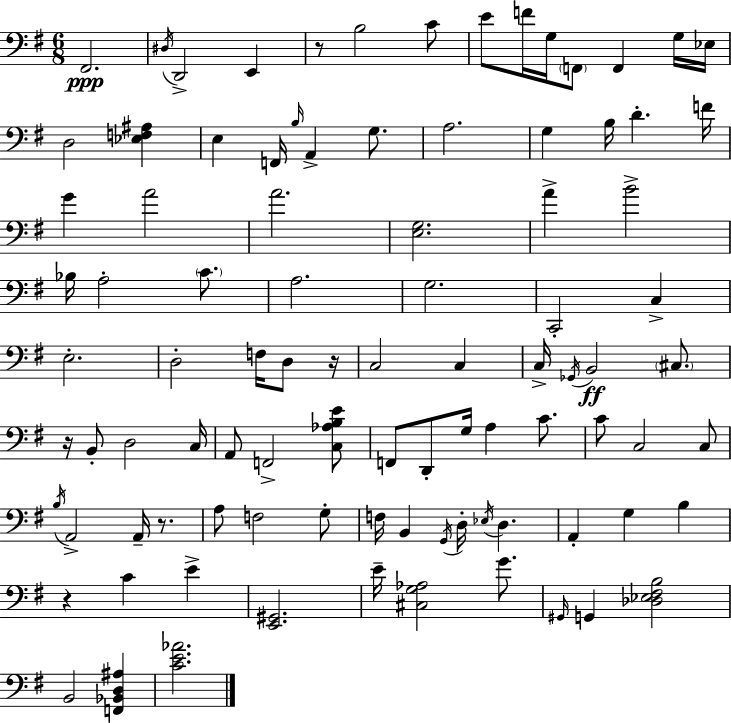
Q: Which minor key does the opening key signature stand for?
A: E minor